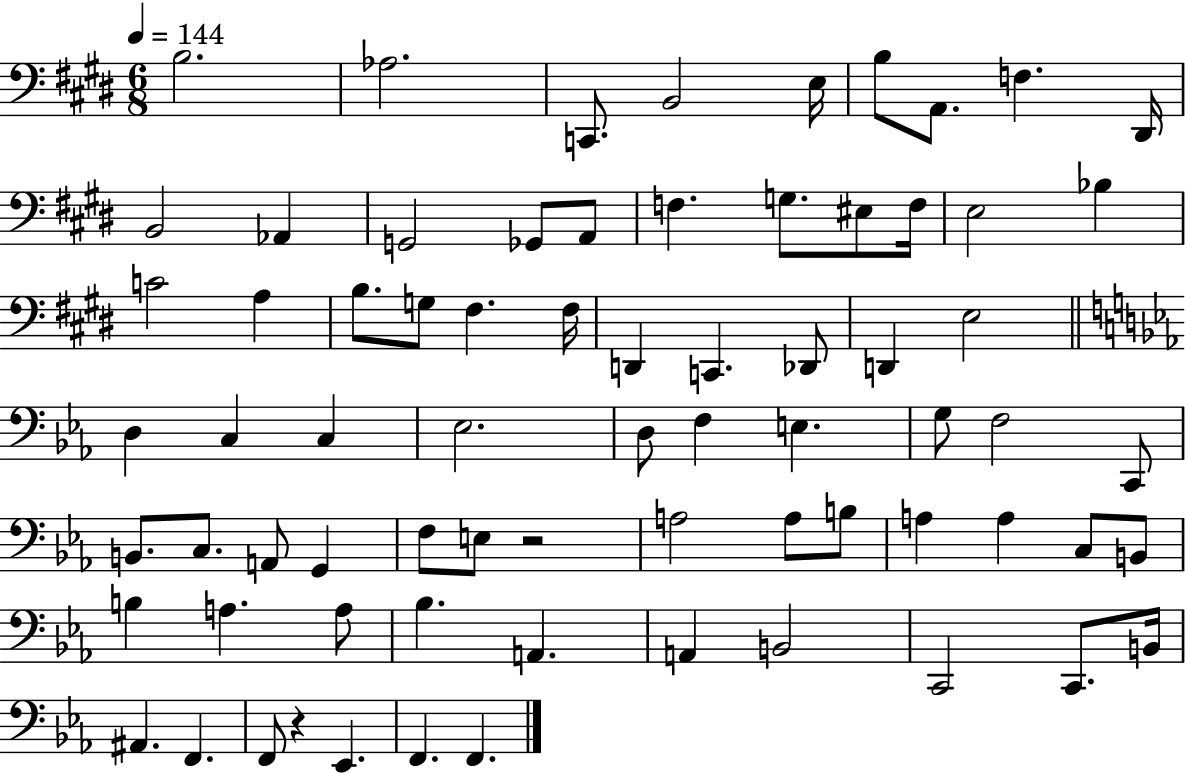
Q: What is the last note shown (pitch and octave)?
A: F2